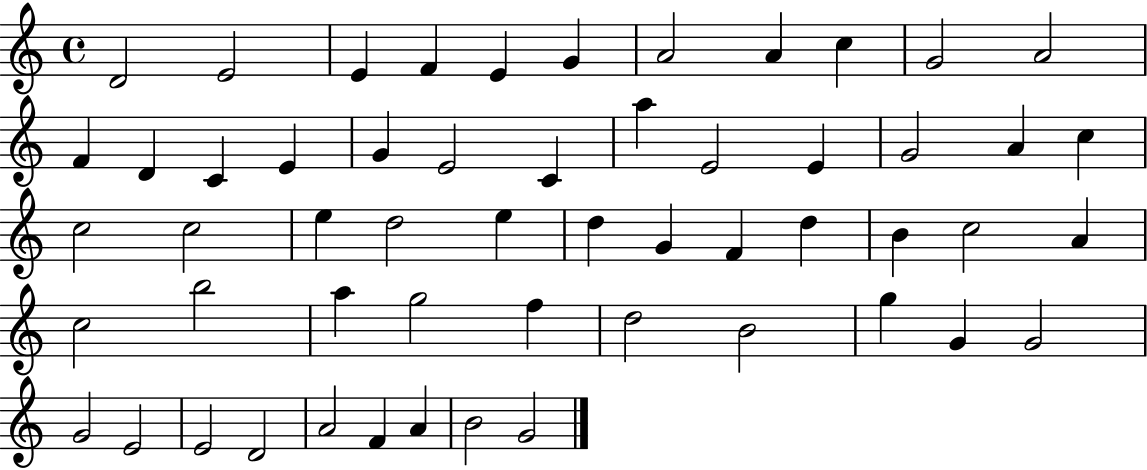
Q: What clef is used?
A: treble